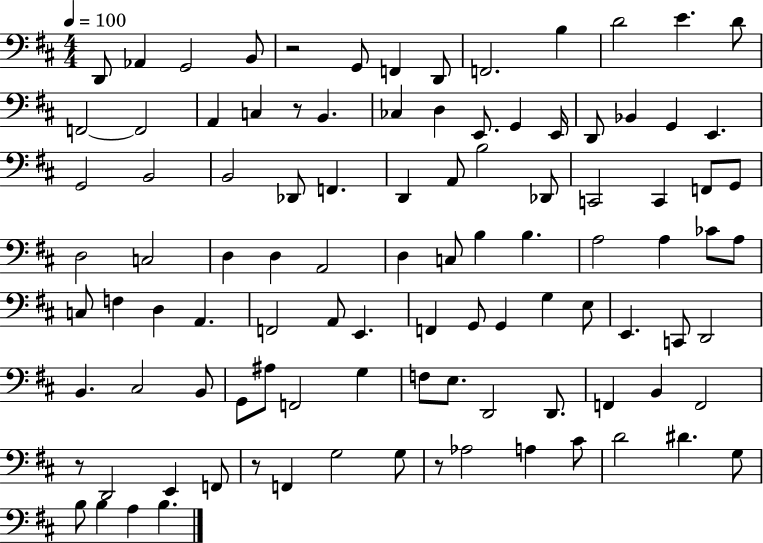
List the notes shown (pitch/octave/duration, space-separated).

D2/e Ab2/q G2/h B2/e R/h G2/e F2/q D2/e F2/h. B3/q D4/h E4/q. D4/e F2/h F2/h A2/q C3/q R/e B2/q. Cb3/q D3/q E2/e. G2/q E2/s D2/e Bb2/q G2/q E2/q. G2/h B2/h B2/h Db2/e F2/q. D2/q A2/e B3/h Db2/e C2/h C2/q F2/e G2/e D3/h C3/h D3/q D3/q A2/h D3/q C3/e B3/q B3/q. A3/h A3/q Cb4/e A3/e C3/e F3/q D3/q A2/q. F2/h A2/e E2/q. F2/q G2/e G2/q G3/q E3/e E2/q. C2/e D2/h B2/q. C#3/h B2/e G2/e A#3/e F2/h G3/q F3/e E3/e. D2/h D2/e. F2/q B2/q F2/h R/e D2/h E2/q F2/e R/e F2/q G3/h G3/e R/e Ab3/h A3/q C#4/e D4/h D#4/q. G3/e B3/e B3/q A3/q B3/q.